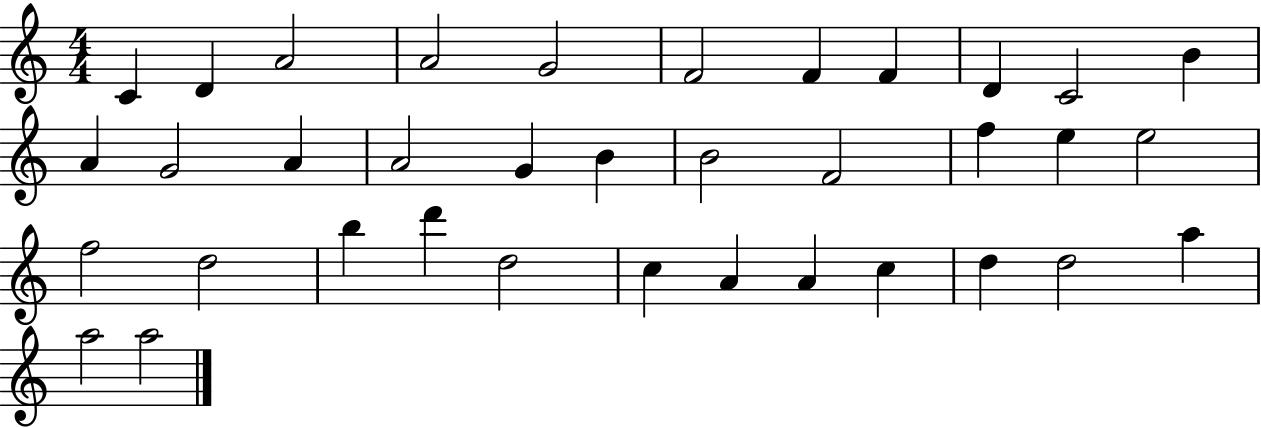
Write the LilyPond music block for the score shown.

{
  \clef treble
  \numericTimeSignature
  \time 4/4
  \key c \major
  c'4 d'4 a'2 | a'2 g'2 | f'2 f'4 f'4 | d'4 c'2 b'4 | \break a'4 g'2 a'4 | a'2 g'4 b'4 | b'2 f'2 | f''4 e''4 e''2 | \break f''2 d''2 | b''4 d'''4 d''2 | c''4 a'4 a'4 c''4 | d''4 d''2 a''4 | \break a''2 a''2 | \bar "|."
}